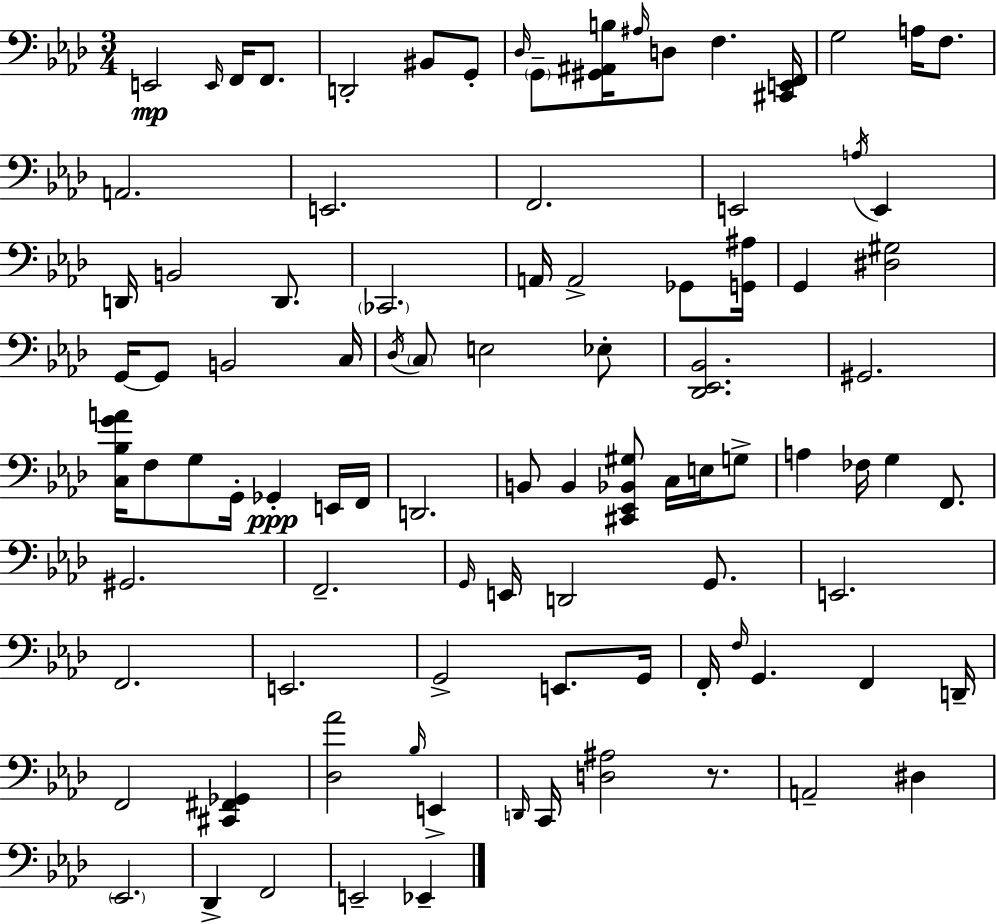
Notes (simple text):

E2/h {E2/s} F2/s F2/e. D2/h B#2/e G2/e {Db3/s} G2/e [G#2,A#2,B3]/s {A#3/s} D3/e F3/q. [C#2,E2,F2]/s G3/h A3/s F3/e. A2/h. E2/h. F2/h. E2/h {A3/s} E2/q D2/s B2/h D2/e. Cb2/h. A2/s A2/h Gb2/e [G2,A#3]/s G2/q [D#3,G#3]/h G2/s G2/e B2/h C3/s {Db3/s} C3/e E3/h Eb3/e [Db2,Eb2,Bb2]/h. G#2/h. [C3,Bb3,G4,A4]/s F3/e G3/e G2/s Gb2/q E2/s F2/s D2/h. B2/e B2/q [C#2,Eb2,Bb2,G#3]/e C3/s E3/s G3/e A3/q Fb3/s G3/q F2/e. G#2/h. F2/h. {G2/s} E2/s D2/h G2/e. E2/h. F2/h. E2/h. G2/h E2/e. G2/s F2/s {F3/s} G2/q. F2/q D2/s F2/h [C#2,F#2,Gb2]/q [Db3,Ab4]/h {Bb3/s} E2/q {D2/s} C2/s [D3,A#3]/h R/e. A2/h D#3/q Eb2/h. Db2/q F2/h E2/h Eb2/q